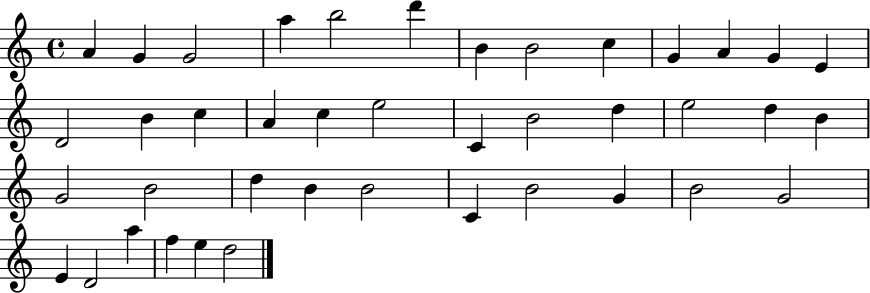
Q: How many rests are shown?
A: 0